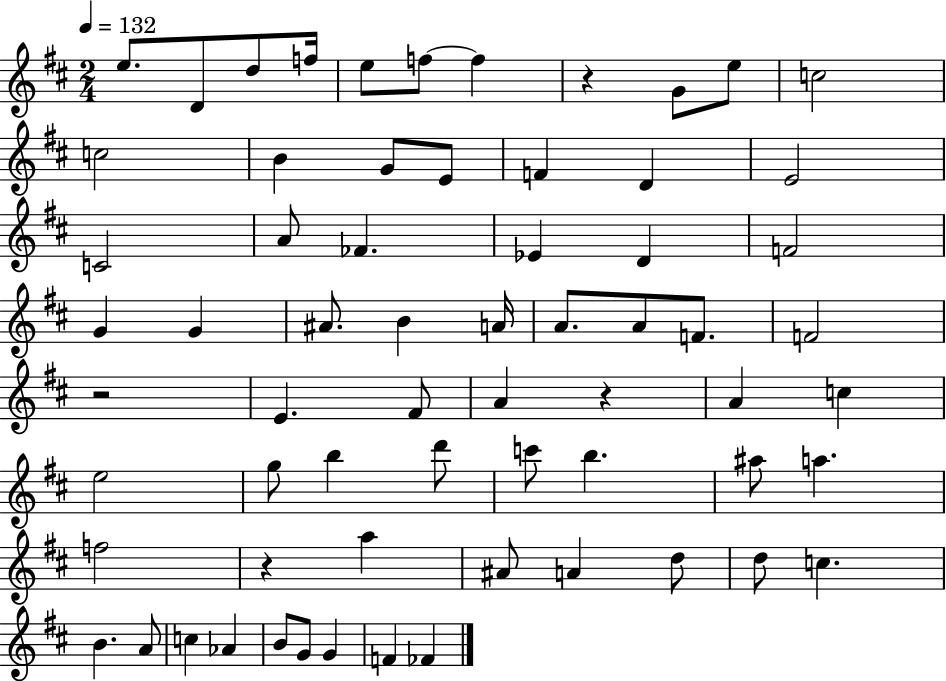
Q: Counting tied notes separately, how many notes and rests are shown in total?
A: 65